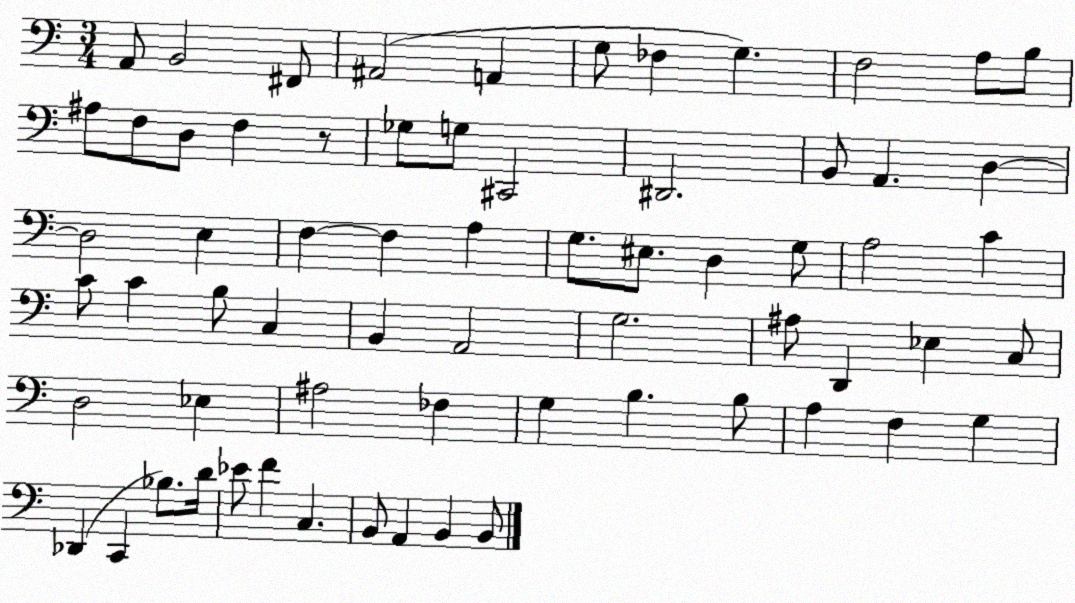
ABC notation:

X:1
T:
M:3/4
L:1/8
K:C clef=bass
A,, B,,4 ^F,, | (^A,,4 =A,,2 | G, _F,2 G,3) | F,4 A, B, |
^A, F, D, F,2 z | _G, =G, ^C,,4 | ^D,,6 | B,, A,,3 D,2- |
D,4 E,2 | F,2- F,2 A,2 | G,3/2 ^E,3/2 D,2 G, | A,4 C2 |
C C2 B, C,2 | B,,2 A,,4 | G,6 | ^A, D,,2 _E,2 C, |
D,4 _E,2 | ^A,4 _F,2 | G,2 B,3 B, | A,2 F,2 G,2 |
(_D,,2 C,,2 _B,3/2) =D/2 | _E F2 C,3 | B,, A,,2 B,,2 B,, |]